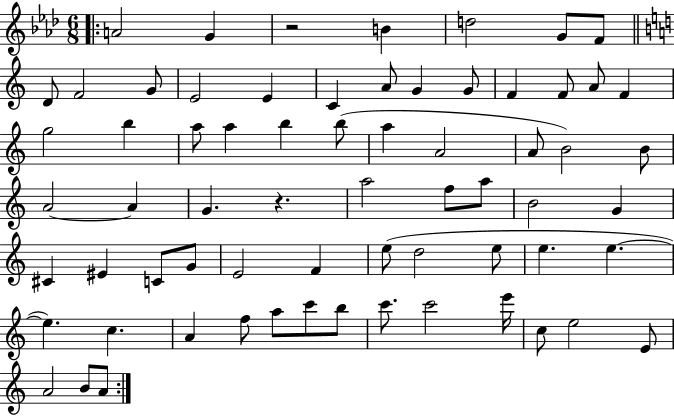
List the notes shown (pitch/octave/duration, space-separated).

A4/h G4/q R/h B4/q D5/h G4/e F4/e D4/e F4/h G4/e E4/h E4/q C4/q A4/e G4/q G4/e F4/q F4/e A4/e F4/q G5/h B5/q A5/e A5/q B5/q B5/e A5/q A4/h A4/e B4/h B4/e A4/h A4/q G4/q. R/q. A5/h F5/e A5/e B4/h G4/q C#4/q E#4/q C4/e G4/e E4/h F4/q E5/e D5/h E5/e E5/q. E5/q. E5/q. C5/q. A4/q F5/e A5/e C6/e B5/e C6/e. C6/h E6/s C5/e E5/h E4/e A4/h B4/e A4/e